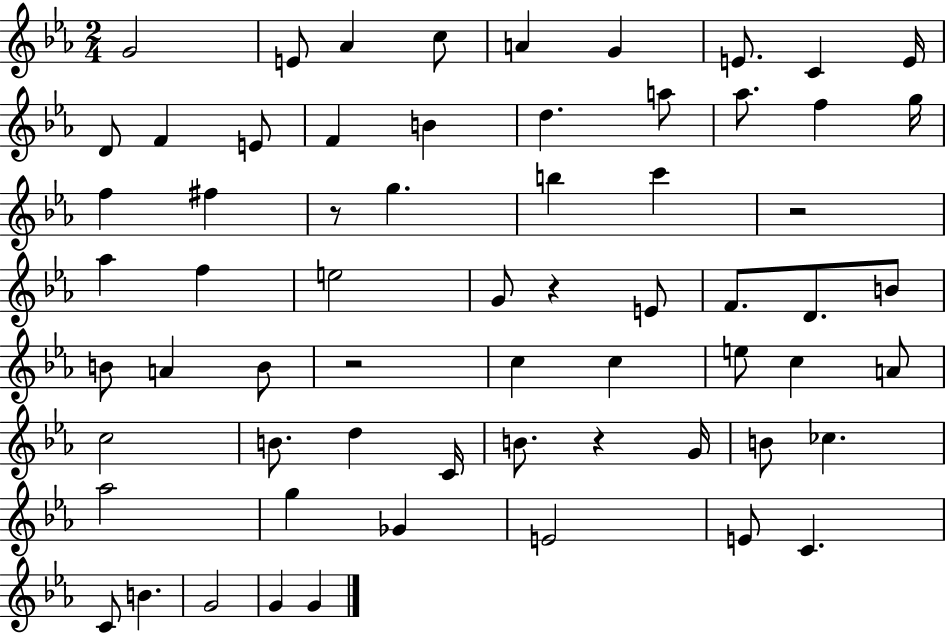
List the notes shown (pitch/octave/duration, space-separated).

G4/h E4/e Ab4/q C5/e A4/q G4/q E4/e. C4/q E4/s D4/e F4/q E4/e F4/q B4/q D5/q. A5/e Ab5/e. F5/q G5/s F5/q F#5/q R/e G5/q. B5/q C6/q R/h Ab5/q F5/q E5/h G4/e R/q E4/e F4/e. D4/e. B4/e B4/e A4/q B4/e R/h C5/q C5/q E5/e C5/q A4/e C5/h B4/e. D5/q C4/s B4/e. R/q G4/s B4/e Cb5/q. Ab5/h G5/q Gb4/q E4/h E4/e C4/q. C4/e B4/q. G4/h G4/q G4/q